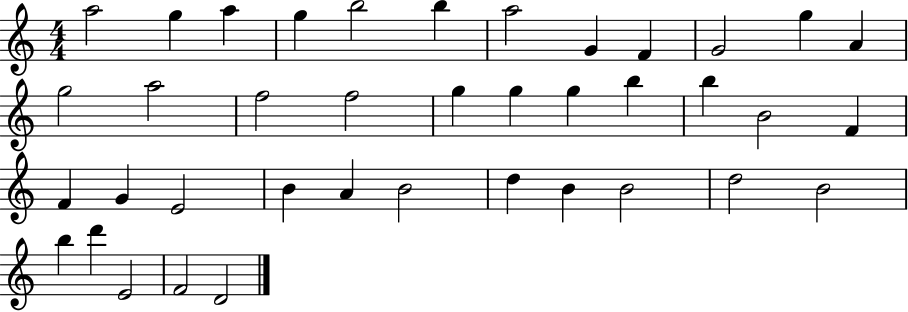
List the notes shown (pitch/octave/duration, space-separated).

A5/h G5/q A5/q G5/q B5/h B5/q A5/h G4/q F4/q G4/h G5/q A4/q G5/h A5/h F5/h F5/h G5/q G5/q G5/q B5/q B5/q B4/h F4/q F4/q G4/q E4/h B4/q A4/q B4/h D5/q B4/q B4/h D5/h B4/h B5/q D6/q E4/h F4/h D4/h